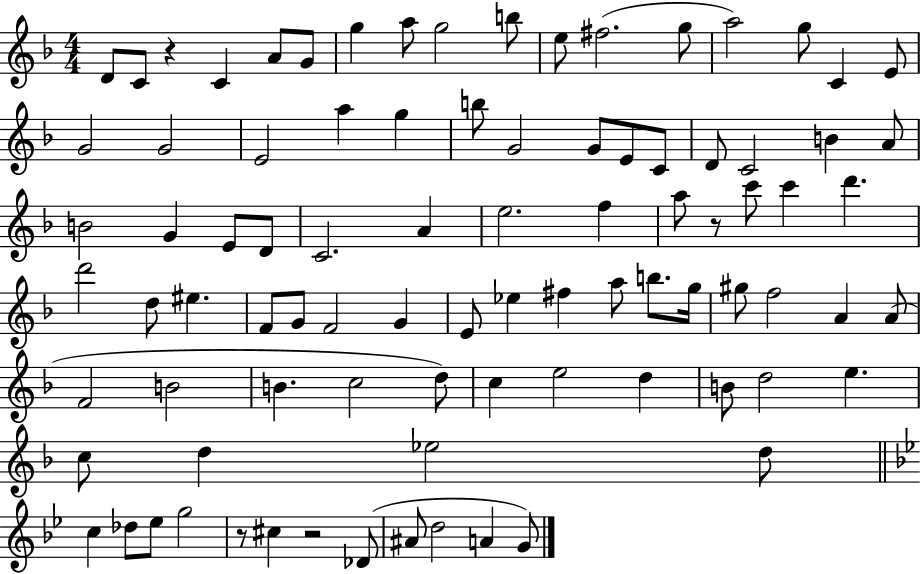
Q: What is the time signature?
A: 4/4